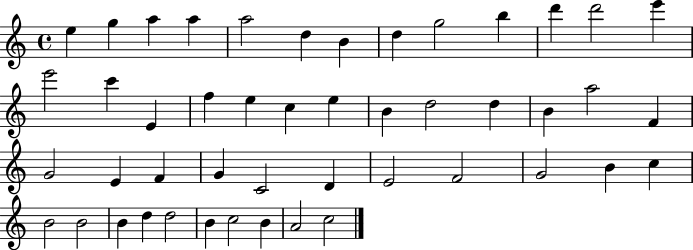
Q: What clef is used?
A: treble